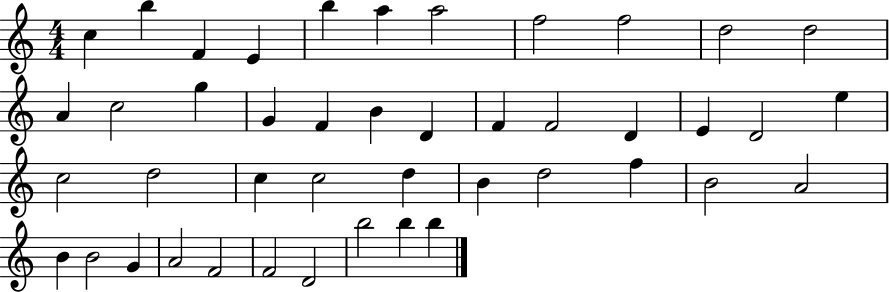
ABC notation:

X:1
T:
M:4/4
L:1/8
K:C
c2 b2 F2 E2 | b2 a2 a4 | f4 f4 | d4 d4 |
A2 c4 g2 | G2 F2 B2 D2 | F2 F4 D2 | E2 D4 e2 |
c4 d4 | c2 c4 d2 | B2 d4 f2 | B4 A4 |
B2 B4 G2 | A4 F4 | F4 D4 | b4 b2 b2 |]